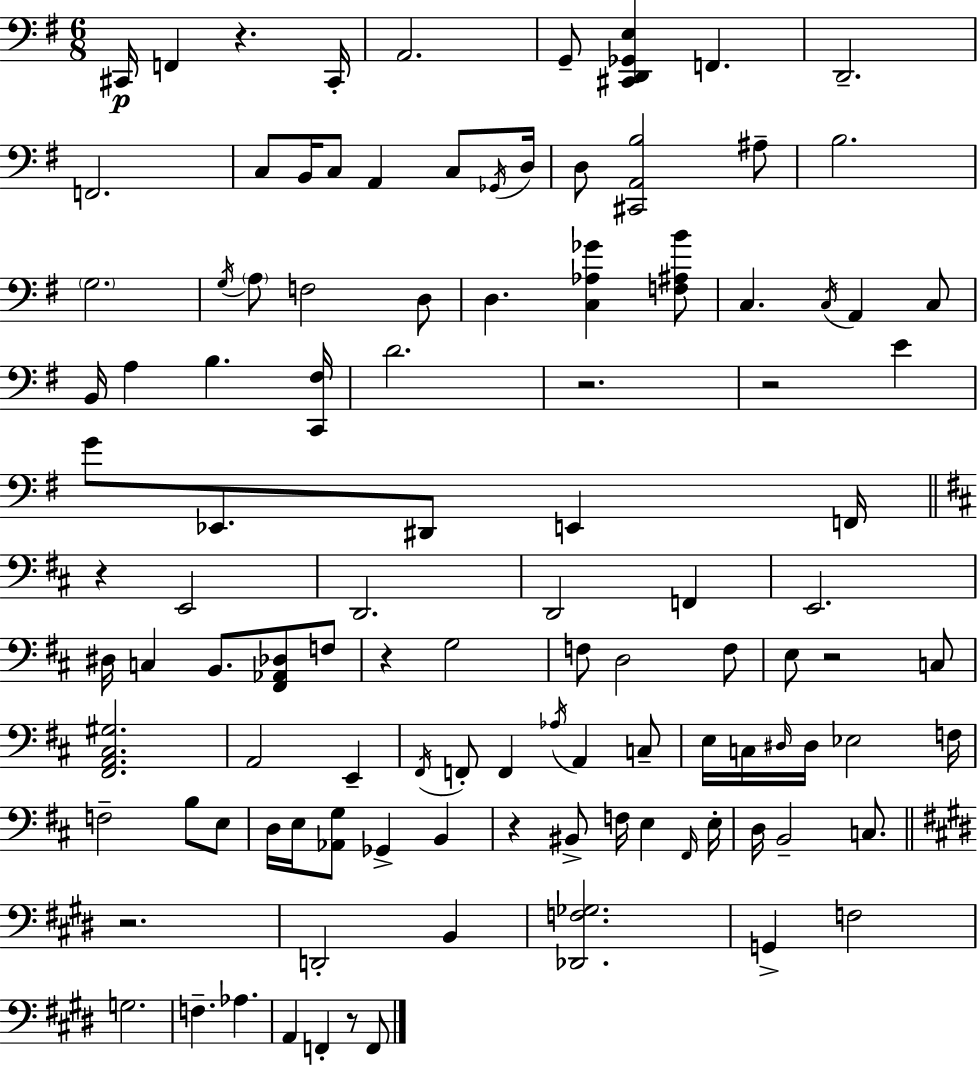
C#2/s F2/q R/q. C#2/s A2/h. G2/e [C#2,D2,Gb2,E3]/q F2/q. D2/h. F2/h. C3/e B2/s C3/e A2/q C3/e {Gb2/s} D3/s D3/e [C#2,A2,B3]/h A#3/e B3/h. G3/h. {G3/s} A3/e F3/h D3/e D3/q. [C3,Ab3,Gb4]/q [F3,A#3,B4]/e C3/q. {C3/s} A2/q C3/e B2/s A3/q B3/q. [C2,F#3]/s D4/h. R/h. R/h E4/q G4/e Eb2/e. D#2/e E2/q F2/s R/q E2/h D2/h. D2/h F2/q E2/h. D#3/s C3/q B2/e. [F#2,Ab2,Db3]/e F3/e R/q G3/h F3/e D3/h F3/e E3/e R/h C3/e [F#2,A2,C#3,G#3]/h. A2/h E2/q {F#2/s} F2/e F2/q {Ab3/s} A2/q C3/e E3/s C3/s {D#3/s} D#3/s Eb3/h F3/s F3/h B3/e E3/e D3/s E3/s [Ab2,G3]/e Gb2/q B2/q R/q B#2/e F3/s E3/q {F#2/s} E3/s D3/s B2/h C3/e. R/h. D2/h B2/q [Db2,F3,Gb3]/h. G2/q F3/h G3/h. F3/q. Ab3/q. A2/q F2/q R/e F2/e